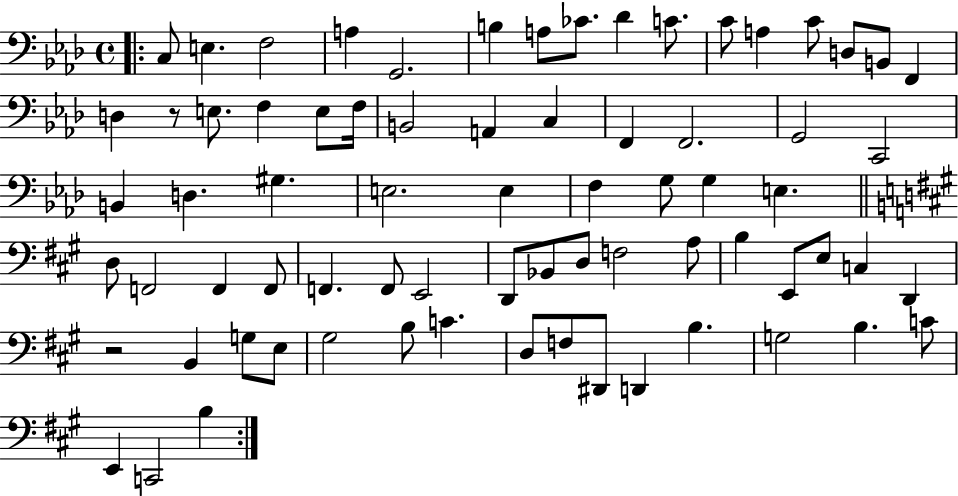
X:1
T:
M:C
L:1/8
K:Ab clef=bass
|: C, =E,3 F,4 | =A,2 G,,6 | =B,2 =A, _C3/2 D2 =C3/2 | C =A,2 C =D, =B,, F,,2 |
=D,2 z =E,3/2 F,2 =E, F,/2 | =B,,4 =A,,2 C,2 | F,,2 F,,6 | G,,4 C,,4 |
=B,,2 =D,3 ^G,3 | =E,6 =E,2 | F,2 G, G,2 =E,3 ||
K:A clef=bass
D, =F,,4 =F,,2 =F,, | =F,,3 =F,, E,,4 | D,, _B,, D, =F,4 A, | B,2 E,, E, =C,2 D,,2 |
z4 B,,2 =G, E, | G,4 B, =C3 | D, =F, ^D,, =D,,2 B,3 | =G,4 B,3 =C |
E,,2 =C,,4 B,2 :|